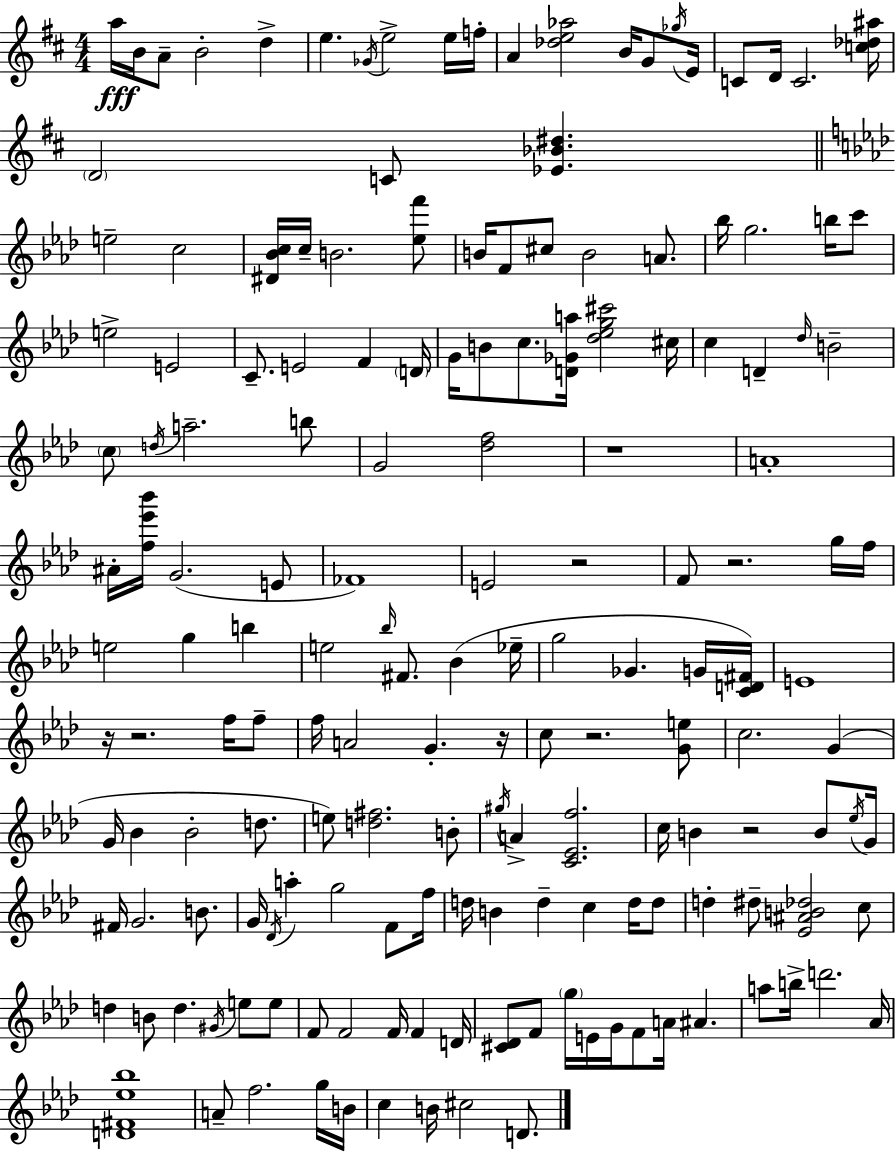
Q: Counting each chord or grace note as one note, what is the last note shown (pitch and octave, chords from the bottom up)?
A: D4